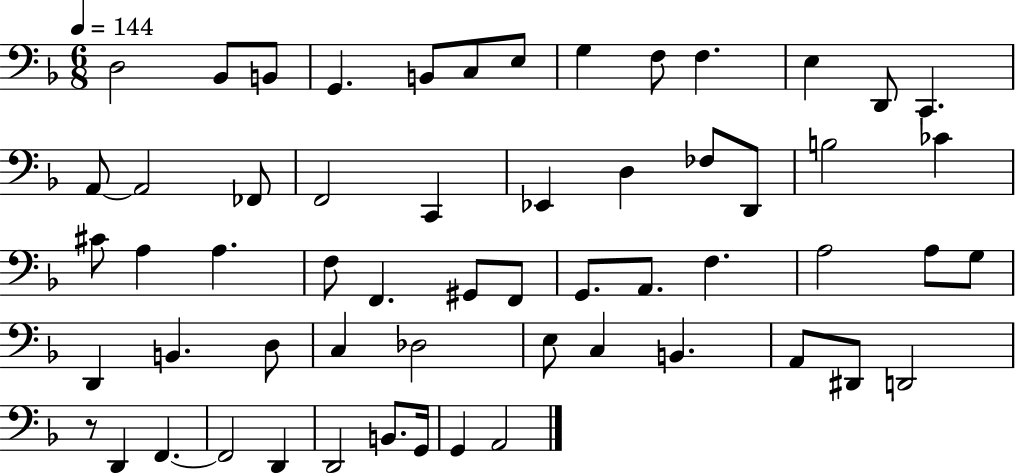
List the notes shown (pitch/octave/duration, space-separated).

D3/h Bb2/e B2/e G2/q. B2/e C3/e E3/e G3/q F3/e F3/q. E3/q D2/e C2/q. A2/e A2/h Fb2/e F2/h C2/q Eb2/q D3/q Fb3/e D2/e B3/h Cb4/q C#4/e A3/q A3/q. F3/e F2/q. G#2/e F2/e G2/e. A2/e. F3/q. A3/h A3/e G3/e D2/q B2/q. D3/e C3/q Db3/h E3/e C3/q B2/q. A2/e D#2/e D2/h R/e D2/q F2/q. F2/h D2/q D2/h B2/e. G2/s G2/q A2/h